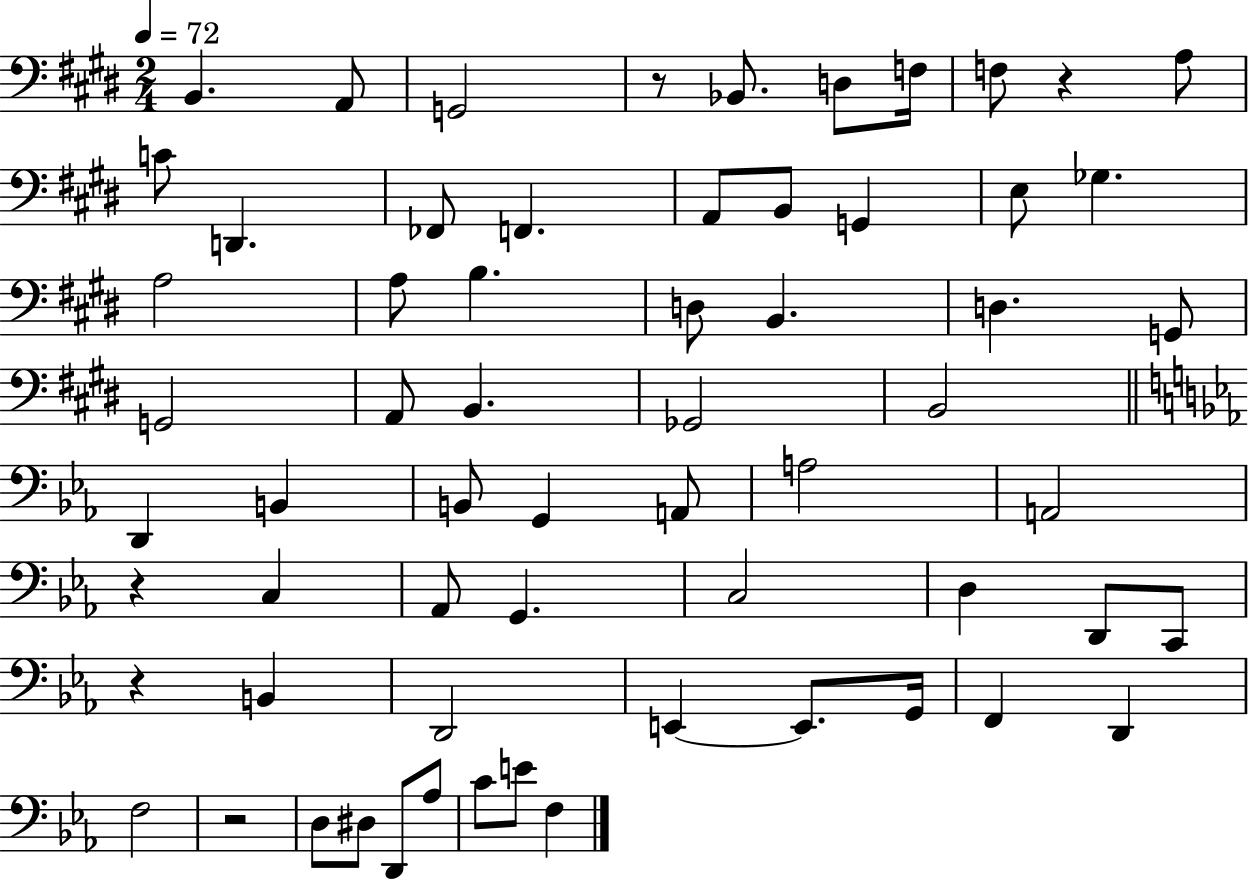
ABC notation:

X:1
T:
M:2/4
L:1/8
Q:1/4=72
K:E clef=bass
B,,3 A,, | =G,,4 | z _B,,3/2 =D, =F,/2 | =F, z2 A, |
=C =D,,3 | _F,, =F,,3 | A,, B,, =G,,2 | E, _G,3 |
A,4 | A, B,3 | =D, B,,3 | =D,3 =G,, |
=G,,4 | A,, B,,3 | _G,,4 | B,,4 ||
K:Cm clef=bass
D,,2 =B,,2 | =B,, G,,2 =A,, | =A,4 | =A,,4 |
z2 C,2 | A,, G,,3 | C,4 | D,2 D,, C,, |
z2 =B,,2 | D,,4 | =E,,2- =E,,3/2 G,,/2 | F,,2 D,,2 |
F,4 | z4 | D, ^D, =D,, A, | C =E F,2 |]